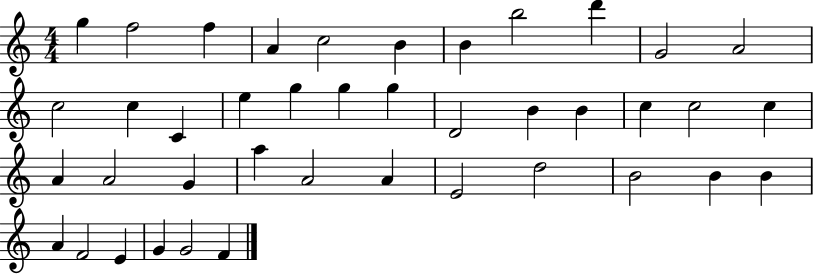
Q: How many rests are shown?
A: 0